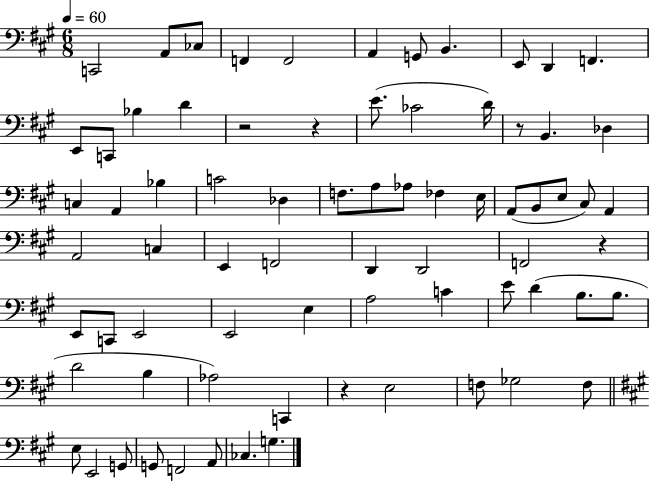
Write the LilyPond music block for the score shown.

{
  \clef bass
  \numericTimeSignature
  \time 6/8
  \key a \major
  \tempo 4 = 60
  c,2 a,8 ces8 | f,4 f,2 | a,4 g,8 b,4. | e,8 d,4 f,4. | \break e,8 c,8 bes4 d'4 | r2 r4 | e'8.( ces'2 d'16) | r8 b,4. des4 | \break c4 a,4 bes4 | c'2 des4 | f8. a8 aes8 fes4 e16 | a,8( b,8 e8 cis8) a,4 | \break a,2 c4 | e,4 f,2 | d,4 d,2 | f,2 r4 | \break e,8 c,8 e,2 | e,2 e4 | a2 c'4 | e'8 d'4( b8. b8. | \break d'2 b4 | aes2) c,4 | r4 e2 | f8 ges2 f8 | \break \bar "||" \break \key a \major e8 e,2 g,8 | g,8 f,2 a,8 | ces4. g4. | \bar "|."
}